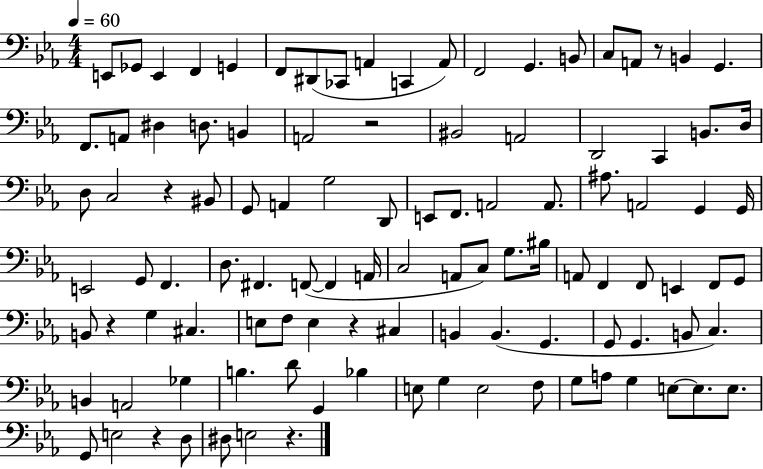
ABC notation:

X:1
T:
M:4/4
L:1/8
Q:1/4=60
K:Eb clef=bass
=E,, _G,, =E,,2 F,,2 =G,,2 | F,, (^D,, _C,, =A,,2 =C,,2 =A,,) | F,,4 G,,3 =B,, | C, =A,, z =B,,2 G,,3 |
F,,3/2 =A,, ^D,2 =D,3/2 =B,,2 | =A,,4 z4 | ^B,,4 =A,,4 | D,,4 C,,2 =B,,3/2 D,/2 |
D, C,4 z2 ^B,, | G,, =A,,2 G,4 D,, | =E,, F,,3/2 =A,,4 =A,,3/2 | ^A,3/2 =A,,4 G,,2 G,,/2 |
=E,,4 G,, F,,3 | D,3/2 ^F,,3 (=F,,- =F,,2 =A,,/2 | C,4 =A,, C,) G,3/2 ^B,/2 | =A,, F,,2 F,, =E,,2 F,, G,, |
=B,, z2 G,2 ^C,3 | =E, F, =E,2 z2 ^C,2 | =B,,2 (=B,,3 G,,3 | G,, G,,3 =B,, C,3) |
=B,,2 =A,,4 _G,2 | =B,3 D G,,2 _B,2 | =E, G,2 =E,4 F, | G, =A, G,2 =E,- =E,3/2 =E,3/2 |
G,, =E,4 z2 D, | ^D, =E,4 z3 |]